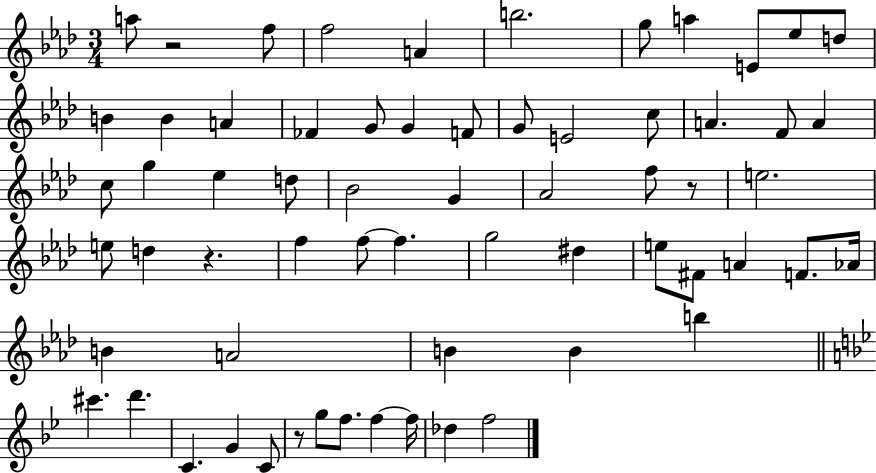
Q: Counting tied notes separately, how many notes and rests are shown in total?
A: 64